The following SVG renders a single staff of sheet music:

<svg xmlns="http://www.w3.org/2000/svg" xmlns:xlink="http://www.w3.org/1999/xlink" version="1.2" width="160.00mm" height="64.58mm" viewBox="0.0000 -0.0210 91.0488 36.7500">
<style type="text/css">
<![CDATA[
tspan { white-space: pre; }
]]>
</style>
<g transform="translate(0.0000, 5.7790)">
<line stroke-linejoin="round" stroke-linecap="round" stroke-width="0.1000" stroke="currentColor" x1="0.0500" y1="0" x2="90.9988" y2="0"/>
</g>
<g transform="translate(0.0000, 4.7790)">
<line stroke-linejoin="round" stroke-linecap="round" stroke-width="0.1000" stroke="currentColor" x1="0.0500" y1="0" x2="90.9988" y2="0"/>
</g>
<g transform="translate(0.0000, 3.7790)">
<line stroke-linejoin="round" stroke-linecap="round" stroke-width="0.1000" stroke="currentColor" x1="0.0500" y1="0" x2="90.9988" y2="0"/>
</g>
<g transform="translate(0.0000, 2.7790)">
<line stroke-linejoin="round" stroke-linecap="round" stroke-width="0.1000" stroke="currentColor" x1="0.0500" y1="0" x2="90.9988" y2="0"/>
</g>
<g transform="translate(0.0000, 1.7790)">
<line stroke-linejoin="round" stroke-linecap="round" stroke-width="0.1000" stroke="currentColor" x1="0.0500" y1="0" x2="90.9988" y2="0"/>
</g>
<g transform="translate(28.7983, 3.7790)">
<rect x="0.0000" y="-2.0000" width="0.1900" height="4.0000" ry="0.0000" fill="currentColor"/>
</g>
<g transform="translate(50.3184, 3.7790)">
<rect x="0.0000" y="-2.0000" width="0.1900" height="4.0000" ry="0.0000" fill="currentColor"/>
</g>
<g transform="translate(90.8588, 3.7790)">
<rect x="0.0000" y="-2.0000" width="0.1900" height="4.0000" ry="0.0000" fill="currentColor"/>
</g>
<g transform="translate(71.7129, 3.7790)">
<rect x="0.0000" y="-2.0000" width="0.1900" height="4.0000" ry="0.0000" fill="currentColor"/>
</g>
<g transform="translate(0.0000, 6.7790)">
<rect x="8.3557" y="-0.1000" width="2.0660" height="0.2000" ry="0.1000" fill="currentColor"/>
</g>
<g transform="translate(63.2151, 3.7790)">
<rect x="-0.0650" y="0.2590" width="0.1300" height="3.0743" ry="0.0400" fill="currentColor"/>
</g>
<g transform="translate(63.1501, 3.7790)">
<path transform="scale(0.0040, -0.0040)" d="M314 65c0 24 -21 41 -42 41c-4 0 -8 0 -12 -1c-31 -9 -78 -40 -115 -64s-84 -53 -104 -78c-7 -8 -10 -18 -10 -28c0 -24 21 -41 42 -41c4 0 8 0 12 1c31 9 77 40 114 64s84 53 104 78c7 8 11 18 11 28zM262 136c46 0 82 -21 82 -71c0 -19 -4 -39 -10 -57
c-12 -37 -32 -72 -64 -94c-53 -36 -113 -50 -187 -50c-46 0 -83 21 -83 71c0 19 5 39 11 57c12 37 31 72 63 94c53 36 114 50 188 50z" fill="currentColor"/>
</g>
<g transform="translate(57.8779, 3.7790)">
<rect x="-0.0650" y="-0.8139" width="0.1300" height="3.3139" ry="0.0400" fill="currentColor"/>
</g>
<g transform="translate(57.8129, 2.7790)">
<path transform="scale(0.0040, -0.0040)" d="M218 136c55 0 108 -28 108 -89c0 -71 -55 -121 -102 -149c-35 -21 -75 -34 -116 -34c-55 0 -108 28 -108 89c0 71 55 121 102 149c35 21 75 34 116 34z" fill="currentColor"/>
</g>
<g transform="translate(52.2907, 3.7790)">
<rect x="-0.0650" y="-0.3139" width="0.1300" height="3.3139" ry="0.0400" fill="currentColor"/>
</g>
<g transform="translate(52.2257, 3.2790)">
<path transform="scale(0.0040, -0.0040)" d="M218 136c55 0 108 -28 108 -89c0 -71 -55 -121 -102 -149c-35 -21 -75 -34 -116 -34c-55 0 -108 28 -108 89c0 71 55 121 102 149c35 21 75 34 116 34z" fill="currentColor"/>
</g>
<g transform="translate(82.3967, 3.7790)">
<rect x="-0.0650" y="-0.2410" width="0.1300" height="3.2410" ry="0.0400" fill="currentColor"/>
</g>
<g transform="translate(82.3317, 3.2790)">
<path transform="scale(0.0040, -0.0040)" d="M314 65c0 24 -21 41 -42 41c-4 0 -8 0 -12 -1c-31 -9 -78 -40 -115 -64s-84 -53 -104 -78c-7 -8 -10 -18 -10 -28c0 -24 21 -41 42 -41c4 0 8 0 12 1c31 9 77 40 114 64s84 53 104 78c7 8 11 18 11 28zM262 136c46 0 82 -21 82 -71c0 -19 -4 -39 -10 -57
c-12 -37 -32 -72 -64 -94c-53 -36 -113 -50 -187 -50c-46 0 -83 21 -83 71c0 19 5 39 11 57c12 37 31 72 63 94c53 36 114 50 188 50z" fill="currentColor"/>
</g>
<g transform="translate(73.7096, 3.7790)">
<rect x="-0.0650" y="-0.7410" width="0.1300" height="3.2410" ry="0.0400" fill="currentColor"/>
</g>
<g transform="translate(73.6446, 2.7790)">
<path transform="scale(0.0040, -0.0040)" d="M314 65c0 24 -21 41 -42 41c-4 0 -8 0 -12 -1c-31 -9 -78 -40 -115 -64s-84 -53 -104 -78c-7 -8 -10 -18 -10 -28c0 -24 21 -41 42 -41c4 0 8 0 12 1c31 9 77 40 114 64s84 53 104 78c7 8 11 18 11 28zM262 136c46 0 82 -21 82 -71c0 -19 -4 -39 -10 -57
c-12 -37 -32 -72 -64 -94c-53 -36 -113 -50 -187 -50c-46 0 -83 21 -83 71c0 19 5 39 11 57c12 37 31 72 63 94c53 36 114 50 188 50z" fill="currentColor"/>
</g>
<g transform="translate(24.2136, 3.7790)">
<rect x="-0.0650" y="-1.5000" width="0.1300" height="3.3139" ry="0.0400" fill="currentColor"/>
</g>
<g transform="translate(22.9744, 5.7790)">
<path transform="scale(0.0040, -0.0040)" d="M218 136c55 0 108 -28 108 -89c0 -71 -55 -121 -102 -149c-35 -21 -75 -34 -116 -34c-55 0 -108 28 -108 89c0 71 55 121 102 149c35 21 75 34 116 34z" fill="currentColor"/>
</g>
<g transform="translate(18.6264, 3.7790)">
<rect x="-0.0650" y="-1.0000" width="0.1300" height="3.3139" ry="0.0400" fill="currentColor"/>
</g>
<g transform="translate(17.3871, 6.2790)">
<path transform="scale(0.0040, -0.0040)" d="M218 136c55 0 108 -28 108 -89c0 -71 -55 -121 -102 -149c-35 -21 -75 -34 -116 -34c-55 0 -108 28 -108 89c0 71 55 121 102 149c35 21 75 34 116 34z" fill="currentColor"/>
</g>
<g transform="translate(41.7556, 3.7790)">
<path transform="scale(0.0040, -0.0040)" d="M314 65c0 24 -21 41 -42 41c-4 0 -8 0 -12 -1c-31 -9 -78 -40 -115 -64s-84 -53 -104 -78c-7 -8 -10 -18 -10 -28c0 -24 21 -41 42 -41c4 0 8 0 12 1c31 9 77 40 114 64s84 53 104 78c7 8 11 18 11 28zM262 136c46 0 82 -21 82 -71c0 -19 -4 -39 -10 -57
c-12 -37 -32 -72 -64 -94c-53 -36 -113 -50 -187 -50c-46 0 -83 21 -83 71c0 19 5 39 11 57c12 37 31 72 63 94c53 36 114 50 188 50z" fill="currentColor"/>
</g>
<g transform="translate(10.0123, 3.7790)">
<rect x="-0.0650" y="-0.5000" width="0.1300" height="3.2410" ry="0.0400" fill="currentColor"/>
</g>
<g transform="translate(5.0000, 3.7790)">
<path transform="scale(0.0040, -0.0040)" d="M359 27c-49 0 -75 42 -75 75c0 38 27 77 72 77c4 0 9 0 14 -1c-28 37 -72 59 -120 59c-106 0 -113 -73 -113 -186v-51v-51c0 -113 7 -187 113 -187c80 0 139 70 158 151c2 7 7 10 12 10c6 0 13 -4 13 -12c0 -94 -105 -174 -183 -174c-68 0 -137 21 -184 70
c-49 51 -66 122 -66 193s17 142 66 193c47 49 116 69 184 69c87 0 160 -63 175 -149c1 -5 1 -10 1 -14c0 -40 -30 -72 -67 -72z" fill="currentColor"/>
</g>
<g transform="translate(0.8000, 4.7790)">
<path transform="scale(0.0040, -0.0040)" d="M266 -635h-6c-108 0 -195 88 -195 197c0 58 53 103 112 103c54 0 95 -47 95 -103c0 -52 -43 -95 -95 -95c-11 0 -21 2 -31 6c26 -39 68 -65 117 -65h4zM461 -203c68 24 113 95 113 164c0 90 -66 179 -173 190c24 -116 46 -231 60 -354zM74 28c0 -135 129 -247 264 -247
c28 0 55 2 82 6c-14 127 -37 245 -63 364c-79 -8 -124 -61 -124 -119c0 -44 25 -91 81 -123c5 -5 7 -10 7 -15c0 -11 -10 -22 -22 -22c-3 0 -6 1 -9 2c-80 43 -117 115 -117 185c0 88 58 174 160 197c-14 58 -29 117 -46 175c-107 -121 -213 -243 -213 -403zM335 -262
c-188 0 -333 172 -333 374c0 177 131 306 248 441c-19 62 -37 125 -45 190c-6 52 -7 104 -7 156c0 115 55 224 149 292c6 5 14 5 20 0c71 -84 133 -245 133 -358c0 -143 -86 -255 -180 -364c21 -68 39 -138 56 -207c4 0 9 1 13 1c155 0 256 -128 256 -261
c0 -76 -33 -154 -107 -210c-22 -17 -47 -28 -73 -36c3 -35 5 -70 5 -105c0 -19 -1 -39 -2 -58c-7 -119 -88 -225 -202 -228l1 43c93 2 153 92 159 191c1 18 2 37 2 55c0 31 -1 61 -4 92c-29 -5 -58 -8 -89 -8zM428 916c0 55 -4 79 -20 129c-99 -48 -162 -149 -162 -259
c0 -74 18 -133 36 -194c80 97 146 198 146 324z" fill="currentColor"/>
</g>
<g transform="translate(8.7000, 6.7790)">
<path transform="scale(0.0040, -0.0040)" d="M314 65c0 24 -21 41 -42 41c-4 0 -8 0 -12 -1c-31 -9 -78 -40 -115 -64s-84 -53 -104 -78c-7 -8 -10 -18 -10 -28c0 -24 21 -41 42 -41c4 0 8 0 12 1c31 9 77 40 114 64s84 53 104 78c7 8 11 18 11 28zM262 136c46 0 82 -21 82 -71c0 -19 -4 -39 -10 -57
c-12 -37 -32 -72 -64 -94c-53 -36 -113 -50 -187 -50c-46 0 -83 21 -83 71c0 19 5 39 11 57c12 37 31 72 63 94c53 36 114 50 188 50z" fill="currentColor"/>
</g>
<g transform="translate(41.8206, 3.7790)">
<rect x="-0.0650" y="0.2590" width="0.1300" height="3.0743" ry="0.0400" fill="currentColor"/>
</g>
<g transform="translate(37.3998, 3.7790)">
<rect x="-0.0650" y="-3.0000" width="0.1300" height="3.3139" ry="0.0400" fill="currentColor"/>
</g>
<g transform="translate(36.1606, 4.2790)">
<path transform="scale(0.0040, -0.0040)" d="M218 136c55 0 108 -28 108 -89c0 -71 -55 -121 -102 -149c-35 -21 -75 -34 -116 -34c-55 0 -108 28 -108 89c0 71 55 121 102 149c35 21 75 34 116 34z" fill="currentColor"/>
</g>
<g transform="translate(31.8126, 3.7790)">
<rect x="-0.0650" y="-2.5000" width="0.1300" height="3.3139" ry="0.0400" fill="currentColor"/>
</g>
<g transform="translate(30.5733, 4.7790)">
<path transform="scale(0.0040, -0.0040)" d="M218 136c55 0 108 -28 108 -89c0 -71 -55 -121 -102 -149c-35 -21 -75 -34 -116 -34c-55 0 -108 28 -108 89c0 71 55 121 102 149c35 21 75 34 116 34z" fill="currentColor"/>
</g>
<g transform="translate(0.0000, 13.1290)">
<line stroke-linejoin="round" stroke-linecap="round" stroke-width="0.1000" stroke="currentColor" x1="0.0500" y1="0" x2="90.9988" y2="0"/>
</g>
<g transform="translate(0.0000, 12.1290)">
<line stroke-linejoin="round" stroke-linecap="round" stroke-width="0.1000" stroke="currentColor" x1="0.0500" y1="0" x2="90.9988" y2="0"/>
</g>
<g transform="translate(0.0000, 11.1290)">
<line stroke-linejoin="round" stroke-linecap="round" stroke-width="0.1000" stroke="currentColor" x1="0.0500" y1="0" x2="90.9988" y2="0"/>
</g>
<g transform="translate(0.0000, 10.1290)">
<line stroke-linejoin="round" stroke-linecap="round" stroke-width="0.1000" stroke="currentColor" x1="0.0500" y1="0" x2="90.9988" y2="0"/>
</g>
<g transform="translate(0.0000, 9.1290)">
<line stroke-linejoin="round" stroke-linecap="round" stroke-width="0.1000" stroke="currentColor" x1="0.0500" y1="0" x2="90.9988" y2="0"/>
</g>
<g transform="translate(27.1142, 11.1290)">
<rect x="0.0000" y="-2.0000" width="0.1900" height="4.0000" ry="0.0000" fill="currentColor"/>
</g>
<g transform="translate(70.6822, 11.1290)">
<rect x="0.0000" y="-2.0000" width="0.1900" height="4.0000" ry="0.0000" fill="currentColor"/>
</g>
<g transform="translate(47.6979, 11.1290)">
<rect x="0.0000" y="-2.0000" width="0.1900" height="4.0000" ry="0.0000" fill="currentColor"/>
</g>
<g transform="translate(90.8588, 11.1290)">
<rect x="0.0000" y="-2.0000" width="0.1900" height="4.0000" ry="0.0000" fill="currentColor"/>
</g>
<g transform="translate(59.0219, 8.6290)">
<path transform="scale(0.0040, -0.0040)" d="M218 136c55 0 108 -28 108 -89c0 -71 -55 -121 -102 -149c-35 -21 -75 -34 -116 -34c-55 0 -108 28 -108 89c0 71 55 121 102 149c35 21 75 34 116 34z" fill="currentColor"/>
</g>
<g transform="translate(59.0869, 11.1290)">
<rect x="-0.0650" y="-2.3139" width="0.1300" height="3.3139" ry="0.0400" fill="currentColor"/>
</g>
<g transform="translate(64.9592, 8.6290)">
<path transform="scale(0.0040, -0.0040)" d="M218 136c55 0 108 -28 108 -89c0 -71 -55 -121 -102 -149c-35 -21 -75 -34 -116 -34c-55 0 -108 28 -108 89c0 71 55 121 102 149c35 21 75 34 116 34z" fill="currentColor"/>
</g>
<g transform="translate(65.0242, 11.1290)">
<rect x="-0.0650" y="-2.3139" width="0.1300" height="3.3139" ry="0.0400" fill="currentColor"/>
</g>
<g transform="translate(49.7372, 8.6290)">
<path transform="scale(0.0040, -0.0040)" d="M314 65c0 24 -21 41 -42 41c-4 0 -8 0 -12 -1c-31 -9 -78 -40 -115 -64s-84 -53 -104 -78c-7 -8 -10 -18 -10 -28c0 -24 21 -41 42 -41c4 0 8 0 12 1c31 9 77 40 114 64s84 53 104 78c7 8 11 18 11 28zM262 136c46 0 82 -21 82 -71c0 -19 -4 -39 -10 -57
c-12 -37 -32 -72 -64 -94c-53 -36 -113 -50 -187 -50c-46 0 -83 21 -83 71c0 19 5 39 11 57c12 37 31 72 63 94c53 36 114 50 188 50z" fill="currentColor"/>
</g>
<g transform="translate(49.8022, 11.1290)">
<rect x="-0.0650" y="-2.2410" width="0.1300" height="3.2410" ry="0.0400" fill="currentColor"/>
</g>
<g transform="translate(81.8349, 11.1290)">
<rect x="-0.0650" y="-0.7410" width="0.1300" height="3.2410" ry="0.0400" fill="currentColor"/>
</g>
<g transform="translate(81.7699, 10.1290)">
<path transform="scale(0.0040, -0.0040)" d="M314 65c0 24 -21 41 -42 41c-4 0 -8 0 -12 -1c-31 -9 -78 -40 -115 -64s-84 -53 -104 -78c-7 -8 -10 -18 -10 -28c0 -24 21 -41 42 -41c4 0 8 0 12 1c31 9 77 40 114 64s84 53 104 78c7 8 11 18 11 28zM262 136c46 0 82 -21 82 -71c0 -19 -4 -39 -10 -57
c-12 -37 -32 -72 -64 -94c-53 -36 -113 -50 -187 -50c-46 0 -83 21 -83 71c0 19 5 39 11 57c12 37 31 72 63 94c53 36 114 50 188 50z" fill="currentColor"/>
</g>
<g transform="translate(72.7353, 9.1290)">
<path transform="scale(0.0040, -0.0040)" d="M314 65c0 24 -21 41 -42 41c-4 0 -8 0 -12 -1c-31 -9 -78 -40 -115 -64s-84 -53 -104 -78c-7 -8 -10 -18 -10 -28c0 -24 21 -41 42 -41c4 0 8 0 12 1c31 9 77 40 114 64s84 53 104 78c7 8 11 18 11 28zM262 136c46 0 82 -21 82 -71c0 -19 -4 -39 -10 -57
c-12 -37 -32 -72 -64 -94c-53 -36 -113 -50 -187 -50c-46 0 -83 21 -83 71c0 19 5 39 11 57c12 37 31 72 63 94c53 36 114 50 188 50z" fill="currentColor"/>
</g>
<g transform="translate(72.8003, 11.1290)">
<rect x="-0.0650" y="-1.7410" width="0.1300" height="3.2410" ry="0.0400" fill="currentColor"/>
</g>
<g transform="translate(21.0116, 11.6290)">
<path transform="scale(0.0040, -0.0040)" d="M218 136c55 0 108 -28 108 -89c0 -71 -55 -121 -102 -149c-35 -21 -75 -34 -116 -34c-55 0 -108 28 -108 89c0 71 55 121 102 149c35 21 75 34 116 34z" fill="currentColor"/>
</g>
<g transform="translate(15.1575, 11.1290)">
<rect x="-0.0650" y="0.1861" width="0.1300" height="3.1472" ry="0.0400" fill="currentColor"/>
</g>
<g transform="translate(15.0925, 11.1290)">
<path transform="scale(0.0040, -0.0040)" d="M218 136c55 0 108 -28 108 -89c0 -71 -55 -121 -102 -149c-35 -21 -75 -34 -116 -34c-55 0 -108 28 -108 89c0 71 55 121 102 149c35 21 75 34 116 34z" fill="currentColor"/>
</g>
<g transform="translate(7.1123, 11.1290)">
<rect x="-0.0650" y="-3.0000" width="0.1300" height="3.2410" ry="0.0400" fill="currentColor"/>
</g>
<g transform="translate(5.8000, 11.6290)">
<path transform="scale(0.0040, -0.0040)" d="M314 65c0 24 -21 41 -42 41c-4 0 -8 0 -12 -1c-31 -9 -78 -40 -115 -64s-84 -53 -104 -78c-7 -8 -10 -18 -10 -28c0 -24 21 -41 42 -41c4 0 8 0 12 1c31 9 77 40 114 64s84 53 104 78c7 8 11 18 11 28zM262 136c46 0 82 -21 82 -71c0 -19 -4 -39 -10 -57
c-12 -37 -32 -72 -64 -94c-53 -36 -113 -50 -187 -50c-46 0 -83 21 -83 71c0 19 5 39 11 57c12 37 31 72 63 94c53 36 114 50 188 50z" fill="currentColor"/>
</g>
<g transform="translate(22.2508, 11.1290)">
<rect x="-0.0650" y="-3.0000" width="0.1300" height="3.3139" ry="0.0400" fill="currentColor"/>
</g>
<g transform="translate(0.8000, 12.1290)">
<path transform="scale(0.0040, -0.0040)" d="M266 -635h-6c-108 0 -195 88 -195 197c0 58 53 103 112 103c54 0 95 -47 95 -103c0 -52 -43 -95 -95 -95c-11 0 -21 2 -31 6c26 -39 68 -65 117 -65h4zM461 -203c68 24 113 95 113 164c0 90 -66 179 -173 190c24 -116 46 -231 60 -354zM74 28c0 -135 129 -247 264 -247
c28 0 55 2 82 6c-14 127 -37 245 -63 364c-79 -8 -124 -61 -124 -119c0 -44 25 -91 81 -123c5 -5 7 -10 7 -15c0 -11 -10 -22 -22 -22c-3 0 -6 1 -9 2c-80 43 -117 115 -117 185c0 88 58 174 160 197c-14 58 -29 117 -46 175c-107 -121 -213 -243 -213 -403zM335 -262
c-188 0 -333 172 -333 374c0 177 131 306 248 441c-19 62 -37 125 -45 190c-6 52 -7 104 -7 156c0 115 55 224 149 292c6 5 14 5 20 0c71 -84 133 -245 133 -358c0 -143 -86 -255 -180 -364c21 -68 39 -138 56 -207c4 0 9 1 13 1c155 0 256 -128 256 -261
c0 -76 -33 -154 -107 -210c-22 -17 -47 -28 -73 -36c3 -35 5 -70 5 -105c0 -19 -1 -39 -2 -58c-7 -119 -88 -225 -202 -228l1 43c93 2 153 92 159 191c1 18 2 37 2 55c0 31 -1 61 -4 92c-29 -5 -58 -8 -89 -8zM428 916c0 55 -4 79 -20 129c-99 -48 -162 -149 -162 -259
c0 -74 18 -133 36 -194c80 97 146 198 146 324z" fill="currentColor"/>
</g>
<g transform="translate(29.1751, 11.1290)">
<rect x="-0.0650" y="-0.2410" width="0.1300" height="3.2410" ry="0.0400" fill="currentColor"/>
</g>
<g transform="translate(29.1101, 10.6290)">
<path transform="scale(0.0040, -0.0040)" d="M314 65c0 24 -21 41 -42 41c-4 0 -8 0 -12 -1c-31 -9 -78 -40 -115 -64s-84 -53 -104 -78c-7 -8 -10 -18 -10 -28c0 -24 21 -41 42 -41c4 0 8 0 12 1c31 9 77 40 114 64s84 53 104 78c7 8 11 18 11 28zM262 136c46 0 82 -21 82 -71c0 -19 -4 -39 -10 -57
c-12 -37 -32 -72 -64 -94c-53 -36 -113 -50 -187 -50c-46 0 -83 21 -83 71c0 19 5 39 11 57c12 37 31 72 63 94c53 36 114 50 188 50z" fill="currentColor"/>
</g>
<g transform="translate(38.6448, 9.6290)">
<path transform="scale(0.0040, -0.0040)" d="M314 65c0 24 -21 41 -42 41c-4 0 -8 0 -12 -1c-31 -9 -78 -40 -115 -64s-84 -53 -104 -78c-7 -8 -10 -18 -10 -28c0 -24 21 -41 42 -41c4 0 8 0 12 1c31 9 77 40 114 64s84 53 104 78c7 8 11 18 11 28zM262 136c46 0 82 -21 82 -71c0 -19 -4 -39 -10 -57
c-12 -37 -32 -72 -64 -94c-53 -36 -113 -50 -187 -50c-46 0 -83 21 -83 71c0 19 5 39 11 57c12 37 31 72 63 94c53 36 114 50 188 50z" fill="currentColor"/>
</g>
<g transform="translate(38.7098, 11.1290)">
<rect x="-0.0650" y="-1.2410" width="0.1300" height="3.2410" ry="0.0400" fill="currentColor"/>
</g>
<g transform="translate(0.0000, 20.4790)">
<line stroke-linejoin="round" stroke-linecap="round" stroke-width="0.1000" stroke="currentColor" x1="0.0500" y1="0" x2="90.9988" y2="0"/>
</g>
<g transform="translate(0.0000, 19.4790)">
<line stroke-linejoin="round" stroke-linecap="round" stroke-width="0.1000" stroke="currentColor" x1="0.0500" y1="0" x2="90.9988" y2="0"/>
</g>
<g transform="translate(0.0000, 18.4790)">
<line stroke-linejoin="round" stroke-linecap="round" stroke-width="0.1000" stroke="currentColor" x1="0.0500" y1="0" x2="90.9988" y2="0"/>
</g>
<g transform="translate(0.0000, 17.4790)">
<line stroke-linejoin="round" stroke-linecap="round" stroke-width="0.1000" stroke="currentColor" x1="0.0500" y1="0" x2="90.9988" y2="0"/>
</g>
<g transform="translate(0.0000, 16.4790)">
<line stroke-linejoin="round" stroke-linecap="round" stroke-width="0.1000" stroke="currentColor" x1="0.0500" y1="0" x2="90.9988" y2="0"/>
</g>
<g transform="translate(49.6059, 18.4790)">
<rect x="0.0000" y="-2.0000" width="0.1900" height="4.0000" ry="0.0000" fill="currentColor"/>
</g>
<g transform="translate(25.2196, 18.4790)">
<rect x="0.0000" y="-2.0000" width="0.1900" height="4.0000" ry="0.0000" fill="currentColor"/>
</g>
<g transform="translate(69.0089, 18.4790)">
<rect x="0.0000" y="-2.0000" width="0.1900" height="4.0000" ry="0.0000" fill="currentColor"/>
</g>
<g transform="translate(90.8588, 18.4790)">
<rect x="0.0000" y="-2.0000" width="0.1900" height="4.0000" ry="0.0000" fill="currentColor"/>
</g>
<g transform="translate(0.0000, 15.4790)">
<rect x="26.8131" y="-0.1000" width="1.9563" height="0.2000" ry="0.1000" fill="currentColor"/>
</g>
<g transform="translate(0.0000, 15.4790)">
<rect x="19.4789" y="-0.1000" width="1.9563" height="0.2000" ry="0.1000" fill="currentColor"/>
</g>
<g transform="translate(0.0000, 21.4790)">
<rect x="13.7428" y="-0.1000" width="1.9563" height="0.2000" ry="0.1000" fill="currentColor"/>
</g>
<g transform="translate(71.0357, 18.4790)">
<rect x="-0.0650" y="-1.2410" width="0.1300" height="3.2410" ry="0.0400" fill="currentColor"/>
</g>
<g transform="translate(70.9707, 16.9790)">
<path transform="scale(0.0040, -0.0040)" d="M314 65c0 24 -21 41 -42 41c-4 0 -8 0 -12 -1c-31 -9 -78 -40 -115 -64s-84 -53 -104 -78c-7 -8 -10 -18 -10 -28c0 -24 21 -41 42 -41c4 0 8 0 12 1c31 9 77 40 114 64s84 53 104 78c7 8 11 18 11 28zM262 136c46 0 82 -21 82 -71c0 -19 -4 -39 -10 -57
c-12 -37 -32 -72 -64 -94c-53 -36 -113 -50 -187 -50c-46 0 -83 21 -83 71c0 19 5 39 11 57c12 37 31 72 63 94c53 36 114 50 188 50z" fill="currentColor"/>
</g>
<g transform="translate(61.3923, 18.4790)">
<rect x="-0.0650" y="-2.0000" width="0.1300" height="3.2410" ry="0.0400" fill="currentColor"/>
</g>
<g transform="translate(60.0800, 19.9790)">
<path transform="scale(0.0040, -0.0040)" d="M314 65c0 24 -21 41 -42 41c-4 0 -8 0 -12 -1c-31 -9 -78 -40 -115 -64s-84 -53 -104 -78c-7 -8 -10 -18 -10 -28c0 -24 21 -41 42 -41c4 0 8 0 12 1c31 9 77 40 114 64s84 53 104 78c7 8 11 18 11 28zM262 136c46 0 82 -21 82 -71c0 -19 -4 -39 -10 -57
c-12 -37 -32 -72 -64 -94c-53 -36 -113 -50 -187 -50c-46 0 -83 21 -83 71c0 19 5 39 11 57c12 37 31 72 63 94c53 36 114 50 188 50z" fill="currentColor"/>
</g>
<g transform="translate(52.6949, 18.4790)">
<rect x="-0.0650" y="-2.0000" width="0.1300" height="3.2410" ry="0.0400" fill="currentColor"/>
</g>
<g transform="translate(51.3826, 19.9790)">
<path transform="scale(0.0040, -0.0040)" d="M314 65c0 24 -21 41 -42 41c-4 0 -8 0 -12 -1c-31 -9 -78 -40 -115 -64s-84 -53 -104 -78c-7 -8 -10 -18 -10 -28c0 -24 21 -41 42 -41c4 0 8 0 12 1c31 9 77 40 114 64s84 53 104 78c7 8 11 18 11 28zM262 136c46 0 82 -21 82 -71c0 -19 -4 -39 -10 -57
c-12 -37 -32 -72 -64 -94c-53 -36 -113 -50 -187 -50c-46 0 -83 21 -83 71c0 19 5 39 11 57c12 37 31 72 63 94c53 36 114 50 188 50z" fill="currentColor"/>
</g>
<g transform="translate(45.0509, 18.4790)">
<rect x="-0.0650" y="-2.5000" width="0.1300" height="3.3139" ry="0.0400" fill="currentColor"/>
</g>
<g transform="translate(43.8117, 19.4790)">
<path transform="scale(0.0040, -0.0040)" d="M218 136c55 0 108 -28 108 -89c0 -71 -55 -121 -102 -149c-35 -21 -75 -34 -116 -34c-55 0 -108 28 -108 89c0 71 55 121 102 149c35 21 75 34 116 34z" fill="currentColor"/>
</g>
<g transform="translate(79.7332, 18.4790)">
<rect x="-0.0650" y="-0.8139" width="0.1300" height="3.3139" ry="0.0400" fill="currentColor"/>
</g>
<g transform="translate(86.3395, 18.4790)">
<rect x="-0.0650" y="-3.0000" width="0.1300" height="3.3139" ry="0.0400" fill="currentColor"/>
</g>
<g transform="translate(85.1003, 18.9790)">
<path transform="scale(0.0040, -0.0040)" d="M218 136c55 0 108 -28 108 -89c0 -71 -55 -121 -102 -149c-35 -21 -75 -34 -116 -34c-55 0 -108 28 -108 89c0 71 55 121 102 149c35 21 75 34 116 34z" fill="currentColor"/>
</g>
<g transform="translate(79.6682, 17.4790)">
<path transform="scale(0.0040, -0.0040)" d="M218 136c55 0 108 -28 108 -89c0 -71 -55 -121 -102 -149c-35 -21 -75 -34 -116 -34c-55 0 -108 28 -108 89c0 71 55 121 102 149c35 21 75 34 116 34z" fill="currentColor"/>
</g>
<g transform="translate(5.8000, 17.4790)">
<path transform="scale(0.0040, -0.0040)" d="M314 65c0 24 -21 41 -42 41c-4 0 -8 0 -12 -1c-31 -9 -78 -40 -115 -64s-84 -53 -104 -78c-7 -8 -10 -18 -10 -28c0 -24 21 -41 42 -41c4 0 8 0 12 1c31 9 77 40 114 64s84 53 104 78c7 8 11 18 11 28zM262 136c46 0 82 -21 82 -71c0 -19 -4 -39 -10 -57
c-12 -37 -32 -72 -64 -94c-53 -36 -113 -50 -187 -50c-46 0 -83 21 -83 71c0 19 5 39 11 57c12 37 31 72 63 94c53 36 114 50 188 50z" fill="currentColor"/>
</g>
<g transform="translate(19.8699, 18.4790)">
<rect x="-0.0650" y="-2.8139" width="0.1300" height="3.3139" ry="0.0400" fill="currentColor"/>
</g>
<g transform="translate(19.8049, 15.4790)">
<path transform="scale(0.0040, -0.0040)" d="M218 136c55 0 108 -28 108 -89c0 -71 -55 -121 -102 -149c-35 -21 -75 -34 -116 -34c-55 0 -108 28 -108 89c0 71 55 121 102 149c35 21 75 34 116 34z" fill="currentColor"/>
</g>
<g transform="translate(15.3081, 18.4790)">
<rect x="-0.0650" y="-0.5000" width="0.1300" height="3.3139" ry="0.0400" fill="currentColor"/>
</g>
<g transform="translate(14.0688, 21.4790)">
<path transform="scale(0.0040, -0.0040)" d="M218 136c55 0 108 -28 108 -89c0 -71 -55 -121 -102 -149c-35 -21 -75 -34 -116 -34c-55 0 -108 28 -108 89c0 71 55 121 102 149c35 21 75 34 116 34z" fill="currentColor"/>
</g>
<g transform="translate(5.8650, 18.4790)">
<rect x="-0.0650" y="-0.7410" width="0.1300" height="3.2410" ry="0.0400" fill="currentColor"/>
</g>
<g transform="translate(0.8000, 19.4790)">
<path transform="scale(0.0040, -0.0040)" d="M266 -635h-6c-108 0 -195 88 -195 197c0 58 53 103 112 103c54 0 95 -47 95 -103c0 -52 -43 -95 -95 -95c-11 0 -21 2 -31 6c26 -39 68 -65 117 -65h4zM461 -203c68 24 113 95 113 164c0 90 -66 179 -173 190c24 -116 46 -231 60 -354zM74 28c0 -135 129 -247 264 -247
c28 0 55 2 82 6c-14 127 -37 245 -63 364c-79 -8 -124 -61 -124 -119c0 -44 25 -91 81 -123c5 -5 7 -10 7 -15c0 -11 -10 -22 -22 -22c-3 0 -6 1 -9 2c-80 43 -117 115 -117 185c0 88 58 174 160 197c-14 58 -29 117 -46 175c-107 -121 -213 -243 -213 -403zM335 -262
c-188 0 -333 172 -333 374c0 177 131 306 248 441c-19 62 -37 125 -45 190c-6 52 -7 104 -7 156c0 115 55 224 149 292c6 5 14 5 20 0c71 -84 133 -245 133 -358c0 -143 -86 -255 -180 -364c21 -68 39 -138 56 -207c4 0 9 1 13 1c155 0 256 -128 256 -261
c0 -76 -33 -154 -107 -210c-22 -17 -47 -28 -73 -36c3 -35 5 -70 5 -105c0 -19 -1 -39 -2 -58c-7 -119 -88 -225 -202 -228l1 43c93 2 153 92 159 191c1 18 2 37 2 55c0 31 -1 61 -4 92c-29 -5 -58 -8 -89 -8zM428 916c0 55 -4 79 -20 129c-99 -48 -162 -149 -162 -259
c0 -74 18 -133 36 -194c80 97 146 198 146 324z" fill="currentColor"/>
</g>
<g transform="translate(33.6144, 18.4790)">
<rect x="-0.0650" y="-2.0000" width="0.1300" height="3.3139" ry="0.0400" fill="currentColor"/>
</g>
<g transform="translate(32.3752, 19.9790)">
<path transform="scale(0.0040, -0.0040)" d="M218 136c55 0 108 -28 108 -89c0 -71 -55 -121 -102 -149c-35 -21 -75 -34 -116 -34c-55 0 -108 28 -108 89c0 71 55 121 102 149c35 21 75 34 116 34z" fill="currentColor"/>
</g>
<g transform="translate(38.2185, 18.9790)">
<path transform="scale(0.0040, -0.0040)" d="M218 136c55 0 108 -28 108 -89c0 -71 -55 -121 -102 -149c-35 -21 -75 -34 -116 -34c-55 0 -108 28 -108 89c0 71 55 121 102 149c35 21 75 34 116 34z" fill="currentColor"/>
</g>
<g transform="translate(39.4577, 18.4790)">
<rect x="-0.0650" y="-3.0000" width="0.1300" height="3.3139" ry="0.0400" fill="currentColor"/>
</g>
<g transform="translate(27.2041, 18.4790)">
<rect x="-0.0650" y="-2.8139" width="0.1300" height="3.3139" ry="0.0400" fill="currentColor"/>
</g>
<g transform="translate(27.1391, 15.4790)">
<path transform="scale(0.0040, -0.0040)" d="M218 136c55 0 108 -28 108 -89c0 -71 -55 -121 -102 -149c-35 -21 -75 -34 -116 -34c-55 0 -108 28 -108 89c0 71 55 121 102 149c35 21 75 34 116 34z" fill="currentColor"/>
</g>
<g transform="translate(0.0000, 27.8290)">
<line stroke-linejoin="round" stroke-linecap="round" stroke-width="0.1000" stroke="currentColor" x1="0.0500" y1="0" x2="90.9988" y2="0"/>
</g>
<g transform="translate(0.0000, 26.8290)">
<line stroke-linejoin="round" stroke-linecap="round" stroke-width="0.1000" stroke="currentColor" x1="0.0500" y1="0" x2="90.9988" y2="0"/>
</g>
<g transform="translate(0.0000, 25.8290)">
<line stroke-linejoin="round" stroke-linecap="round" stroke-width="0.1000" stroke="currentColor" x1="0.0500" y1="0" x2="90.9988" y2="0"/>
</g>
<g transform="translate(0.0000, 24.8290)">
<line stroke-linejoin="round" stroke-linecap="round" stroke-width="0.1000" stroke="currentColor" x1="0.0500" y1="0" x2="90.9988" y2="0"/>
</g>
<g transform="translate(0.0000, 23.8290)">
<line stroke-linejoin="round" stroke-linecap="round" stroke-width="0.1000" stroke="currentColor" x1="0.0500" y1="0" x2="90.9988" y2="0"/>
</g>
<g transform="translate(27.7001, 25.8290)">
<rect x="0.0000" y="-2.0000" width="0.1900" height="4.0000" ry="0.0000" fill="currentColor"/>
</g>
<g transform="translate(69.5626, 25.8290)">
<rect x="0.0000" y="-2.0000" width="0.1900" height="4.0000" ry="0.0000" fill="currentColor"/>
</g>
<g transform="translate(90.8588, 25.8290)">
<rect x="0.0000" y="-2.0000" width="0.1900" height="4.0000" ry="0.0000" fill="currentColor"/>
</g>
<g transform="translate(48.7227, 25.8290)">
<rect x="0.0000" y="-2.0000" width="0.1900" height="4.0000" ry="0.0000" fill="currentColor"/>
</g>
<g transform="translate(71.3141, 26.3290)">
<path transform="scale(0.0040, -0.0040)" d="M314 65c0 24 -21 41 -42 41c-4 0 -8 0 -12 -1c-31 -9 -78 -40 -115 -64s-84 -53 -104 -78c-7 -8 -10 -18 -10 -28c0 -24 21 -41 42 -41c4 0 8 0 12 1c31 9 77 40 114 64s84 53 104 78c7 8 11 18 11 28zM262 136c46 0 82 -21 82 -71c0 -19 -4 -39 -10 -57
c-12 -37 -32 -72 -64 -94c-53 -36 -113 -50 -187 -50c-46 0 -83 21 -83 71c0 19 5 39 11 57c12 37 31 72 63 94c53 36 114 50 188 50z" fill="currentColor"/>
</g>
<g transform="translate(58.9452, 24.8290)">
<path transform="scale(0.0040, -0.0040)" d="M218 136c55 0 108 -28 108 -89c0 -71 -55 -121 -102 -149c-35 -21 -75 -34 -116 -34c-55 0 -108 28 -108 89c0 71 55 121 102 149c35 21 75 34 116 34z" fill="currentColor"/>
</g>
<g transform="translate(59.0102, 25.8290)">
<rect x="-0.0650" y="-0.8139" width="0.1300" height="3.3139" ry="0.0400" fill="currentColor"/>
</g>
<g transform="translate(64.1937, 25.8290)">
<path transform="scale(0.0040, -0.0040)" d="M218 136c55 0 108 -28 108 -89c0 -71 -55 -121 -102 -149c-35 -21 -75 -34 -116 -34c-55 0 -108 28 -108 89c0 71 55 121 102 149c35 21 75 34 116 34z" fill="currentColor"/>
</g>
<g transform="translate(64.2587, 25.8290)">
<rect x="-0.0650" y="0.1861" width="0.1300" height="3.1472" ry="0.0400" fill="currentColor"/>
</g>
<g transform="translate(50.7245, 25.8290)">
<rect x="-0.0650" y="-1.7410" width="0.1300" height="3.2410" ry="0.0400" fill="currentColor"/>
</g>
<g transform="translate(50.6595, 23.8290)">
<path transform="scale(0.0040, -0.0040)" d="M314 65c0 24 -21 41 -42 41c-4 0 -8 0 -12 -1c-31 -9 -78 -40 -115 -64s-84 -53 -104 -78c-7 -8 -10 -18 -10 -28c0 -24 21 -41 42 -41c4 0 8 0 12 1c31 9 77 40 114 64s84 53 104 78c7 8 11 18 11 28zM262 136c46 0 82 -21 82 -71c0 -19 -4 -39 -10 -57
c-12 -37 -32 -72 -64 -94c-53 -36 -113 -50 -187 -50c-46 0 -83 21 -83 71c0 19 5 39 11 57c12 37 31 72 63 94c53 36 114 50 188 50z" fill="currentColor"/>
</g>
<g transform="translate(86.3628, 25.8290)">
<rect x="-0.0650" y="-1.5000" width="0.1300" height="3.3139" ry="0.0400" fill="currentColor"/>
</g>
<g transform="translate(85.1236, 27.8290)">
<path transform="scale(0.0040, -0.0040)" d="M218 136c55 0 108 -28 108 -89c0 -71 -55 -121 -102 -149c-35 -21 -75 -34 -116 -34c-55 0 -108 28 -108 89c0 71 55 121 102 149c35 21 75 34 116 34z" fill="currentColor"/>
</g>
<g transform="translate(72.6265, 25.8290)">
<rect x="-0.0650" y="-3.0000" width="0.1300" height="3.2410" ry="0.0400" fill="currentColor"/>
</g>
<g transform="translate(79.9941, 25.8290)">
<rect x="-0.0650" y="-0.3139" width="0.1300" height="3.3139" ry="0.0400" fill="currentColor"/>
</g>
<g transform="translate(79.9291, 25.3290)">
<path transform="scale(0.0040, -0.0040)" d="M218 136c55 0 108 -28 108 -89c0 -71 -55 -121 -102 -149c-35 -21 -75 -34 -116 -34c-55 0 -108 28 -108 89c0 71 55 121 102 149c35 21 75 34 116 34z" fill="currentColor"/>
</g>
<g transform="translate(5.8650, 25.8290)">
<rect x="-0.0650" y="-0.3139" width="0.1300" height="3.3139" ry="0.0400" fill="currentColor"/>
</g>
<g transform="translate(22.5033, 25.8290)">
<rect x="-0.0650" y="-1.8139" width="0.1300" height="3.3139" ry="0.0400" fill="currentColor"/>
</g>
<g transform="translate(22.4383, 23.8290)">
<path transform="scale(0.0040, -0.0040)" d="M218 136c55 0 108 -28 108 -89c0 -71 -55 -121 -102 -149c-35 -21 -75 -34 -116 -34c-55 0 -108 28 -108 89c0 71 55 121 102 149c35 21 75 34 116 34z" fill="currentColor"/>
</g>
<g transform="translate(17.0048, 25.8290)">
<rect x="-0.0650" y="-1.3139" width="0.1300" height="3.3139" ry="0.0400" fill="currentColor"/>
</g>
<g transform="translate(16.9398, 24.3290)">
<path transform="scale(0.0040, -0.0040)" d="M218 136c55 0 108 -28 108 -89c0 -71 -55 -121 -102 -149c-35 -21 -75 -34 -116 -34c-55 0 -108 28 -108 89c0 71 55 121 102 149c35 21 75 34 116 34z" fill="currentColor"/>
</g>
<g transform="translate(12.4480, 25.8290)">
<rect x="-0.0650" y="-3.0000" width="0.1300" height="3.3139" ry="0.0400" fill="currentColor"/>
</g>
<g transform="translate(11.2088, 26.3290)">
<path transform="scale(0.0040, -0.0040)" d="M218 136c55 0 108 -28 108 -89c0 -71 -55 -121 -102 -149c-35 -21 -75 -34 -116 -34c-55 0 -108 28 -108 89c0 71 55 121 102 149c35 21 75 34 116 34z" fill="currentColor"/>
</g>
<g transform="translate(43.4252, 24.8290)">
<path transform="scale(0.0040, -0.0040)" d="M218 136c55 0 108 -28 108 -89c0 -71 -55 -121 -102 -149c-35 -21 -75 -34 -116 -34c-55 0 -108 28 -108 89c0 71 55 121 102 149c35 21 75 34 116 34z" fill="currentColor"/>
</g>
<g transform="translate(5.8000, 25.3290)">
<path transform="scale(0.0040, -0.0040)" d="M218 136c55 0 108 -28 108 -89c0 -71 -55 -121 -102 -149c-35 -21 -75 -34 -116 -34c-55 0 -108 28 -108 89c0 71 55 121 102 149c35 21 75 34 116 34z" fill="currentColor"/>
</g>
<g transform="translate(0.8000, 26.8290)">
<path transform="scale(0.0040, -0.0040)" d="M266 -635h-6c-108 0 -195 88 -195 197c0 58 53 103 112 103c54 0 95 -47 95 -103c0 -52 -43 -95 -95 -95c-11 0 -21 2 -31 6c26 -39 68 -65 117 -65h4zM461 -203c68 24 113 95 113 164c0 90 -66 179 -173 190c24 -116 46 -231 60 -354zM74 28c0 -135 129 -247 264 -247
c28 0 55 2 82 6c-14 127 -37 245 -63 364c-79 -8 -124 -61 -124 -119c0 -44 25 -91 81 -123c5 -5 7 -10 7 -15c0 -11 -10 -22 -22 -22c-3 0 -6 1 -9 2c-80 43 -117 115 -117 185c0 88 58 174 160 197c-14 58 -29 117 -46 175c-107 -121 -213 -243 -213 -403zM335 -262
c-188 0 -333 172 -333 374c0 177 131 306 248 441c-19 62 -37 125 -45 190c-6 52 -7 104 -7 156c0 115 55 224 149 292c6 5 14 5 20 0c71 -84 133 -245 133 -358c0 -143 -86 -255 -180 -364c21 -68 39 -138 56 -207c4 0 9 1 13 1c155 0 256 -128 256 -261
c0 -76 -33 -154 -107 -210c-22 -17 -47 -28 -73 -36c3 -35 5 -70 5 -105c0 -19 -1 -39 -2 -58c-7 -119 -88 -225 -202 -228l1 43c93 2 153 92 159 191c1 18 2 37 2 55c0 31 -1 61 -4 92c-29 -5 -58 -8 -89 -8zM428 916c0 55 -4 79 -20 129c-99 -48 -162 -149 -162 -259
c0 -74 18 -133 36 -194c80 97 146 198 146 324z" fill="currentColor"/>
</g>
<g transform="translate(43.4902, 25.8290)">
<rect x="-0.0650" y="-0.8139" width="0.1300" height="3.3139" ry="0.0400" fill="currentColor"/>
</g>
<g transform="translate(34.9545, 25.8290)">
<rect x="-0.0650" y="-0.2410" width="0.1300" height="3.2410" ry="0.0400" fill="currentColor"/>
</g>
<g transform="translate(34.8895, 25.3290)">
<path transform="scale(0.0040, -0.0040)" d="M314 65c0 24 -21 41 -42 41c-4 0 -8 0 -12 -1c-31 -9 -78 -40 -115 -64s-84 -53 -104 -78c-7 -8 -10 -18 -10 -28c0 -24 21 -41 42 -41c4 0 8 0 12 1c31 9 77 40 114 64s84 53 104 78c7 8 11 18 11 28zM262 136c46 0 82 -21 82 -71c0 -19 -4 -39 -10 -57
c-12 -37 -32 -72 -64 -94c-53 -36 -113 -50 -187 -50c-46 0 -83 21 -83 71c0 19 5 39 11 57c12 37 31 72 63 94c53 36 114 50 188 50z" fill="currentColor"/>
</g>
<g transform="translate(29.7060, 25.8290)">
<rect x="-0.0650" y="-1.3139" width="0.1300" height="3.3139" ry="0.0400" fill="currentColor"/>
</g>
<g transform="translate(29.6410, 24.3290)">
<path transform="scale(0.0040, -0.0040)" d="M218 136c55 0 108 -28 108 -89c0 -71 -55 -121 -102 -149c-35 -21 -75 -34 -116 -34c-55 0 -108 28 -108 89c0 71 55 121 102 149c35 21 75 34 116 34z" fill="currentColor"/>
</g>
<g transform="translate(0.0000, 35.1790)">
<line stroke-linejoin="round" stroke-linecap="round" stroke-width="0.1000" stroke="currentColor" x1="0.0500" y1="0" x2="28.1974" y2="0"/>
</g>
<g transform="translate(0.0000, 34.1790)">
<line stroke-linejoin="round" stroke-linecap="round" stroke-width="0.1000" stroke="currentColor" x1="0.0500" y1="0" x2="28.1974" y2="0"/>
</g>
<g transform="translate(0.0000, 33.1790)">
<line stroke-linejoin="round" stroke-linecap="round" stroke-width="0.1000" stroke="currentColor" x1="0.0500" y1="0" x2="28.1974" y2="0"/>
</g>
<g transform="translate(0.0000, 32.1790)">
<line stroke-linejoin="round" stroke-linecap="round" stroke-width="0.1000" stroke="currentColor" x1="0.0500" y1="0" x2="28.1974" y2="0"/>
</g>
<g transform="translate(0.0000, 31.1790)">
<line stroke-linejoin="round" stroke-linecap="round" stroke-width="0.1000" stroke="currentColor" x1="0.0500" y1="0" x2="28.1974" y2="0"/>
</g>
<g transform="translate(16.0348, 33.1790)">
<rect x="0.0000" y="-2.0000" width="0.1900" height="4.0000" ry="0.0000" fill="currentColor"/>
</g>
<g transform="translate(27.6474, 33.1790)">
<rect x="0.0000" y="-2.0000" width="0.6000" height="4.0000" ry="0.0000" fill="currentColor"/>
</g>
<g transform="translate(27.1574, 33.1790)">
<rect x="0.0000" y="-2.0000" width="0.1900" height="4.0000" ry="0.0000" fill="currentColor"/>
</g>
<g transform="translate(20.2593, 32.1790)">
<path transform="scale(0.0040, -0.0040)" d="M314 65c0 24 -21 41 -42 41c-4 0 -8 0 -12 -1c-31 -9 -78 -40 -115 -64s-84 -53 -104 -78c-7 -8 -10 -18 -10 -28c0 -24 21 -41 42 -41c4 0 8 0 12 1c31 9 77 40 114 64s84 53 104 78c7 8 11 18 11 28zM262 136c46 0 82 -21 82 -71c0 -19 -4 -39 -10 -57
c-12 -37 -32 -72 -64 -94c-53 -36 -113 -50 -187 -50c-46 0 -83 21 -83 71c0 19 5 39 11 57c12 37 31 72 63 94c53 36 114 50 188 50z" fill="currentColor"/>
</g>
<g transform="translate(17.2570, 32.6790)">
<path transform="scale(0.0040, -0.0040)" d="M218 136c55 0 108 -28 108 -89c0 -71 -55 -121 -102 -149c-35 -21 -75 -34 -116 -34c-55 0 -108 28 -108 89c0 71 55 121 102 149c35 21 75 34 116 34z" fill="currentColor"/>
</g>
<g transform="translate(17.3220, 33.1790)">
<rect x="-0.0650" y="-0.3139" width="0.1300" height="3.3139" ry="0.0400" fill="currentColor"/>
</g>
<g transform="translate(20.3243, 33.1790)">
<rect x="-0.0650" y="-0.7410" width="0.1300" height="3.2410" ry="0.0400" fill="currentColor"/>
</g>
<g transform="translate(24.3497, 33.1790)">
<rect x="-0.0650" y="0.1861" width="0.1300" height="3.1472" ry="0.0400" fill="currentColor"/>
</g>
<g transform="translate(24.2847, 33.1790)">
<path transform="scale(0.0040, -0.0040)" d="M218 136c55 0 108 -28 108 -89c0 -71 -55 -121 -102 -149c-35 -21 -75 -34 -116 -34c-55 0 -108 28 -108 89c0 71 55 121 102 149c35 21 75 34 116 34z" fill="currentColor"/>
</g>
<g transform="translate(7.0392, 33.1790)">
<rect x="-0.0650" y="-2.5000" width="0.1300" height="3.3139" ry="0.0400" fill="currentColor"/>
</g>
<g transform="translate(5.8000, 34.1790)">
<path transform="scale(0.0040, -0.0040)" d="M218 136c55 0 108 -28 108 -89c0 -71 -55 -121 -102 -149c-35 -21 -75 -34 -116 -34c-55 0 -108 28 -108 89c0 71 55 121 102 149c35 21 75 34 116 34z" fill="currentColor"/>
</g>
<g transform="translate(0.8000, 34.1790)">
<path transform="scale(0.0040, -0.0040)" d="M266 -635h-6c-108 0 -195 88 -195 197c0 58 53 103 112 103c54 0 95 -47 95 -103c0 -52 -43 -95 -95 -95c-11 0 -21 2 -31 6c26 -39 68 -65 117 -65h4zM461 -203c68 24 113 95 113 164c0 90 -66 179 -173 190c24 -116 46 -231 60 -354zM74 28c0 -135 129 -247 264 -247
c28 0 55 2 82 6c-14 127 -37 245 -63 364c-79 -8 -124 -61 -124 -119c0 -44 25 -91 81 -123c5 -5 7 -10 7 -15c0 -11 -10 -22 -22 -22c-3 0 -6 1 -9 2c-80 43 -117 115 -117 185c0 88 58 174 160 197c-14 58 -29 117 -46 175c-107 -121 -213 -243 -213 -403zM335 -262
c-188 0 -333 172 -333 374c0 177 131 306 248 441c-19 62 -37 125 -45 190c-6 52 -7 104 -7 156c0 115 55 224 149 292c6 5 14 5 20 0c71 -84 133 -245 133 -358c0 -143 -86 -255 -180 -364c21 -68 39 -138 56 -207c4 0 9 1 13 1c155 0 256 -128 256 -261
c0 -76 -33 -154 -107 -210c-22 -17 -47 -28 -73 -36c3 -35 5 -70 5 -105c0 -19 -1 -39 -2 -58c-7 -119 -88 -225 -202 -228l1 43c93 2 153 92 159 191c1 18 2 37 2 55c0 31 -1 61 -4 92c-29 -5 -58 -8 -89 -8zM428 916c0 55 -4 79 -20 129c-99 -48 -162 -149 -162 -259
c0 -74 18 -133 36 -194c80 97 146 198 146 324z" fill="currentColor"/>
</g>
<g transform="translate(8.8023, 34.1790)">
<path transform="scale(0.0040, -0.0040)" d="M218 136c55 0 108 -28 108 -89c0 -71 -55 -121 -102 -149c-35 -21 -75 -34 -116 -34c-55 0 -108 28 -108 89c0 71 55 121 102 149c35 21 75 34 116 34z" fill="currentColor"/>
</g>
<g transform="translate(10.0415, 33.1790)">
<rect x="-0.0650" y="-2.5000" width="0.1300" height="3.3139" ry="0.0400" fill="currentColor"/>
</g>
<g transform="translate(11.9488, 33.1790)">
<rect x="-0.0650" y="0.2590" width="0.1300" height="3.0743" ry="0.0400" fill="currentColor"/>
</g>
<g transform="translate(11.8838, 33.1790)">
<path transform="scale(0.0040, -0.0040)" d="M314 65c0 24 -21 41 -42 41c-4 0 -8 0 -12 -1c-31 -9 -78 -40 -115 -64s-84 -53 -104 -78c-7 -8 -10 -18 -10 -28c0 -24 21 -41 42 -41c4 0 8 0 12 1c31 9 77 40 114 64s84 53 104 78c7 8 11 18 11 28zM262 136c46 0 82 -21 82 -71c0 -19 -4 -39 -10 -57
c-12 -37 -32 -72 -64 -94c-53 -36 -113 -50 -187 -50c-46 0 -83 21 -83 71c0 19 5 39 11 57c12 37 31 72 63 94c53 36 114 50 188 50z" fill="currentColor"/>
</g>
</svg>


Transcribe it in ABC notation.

X:1
T:
M:C
L:1/8
K:C
C4 D2 E2 | G2 A2 B4 | c2 d2 B4 | d4 c4 |
A4 B2 A2 | c4 e4 | g4 g2 g2 | f4 d4 |
d4 C2 a2 | a2 F2 A2 G2 | F4 F4 | e4 d2 A2 |
c2 A2 e2 f2 | e2 c4 d2 | f4 d2 B2 | A4 c2 E2 |
G2 G2 B4 | c2 d4 B2 |]